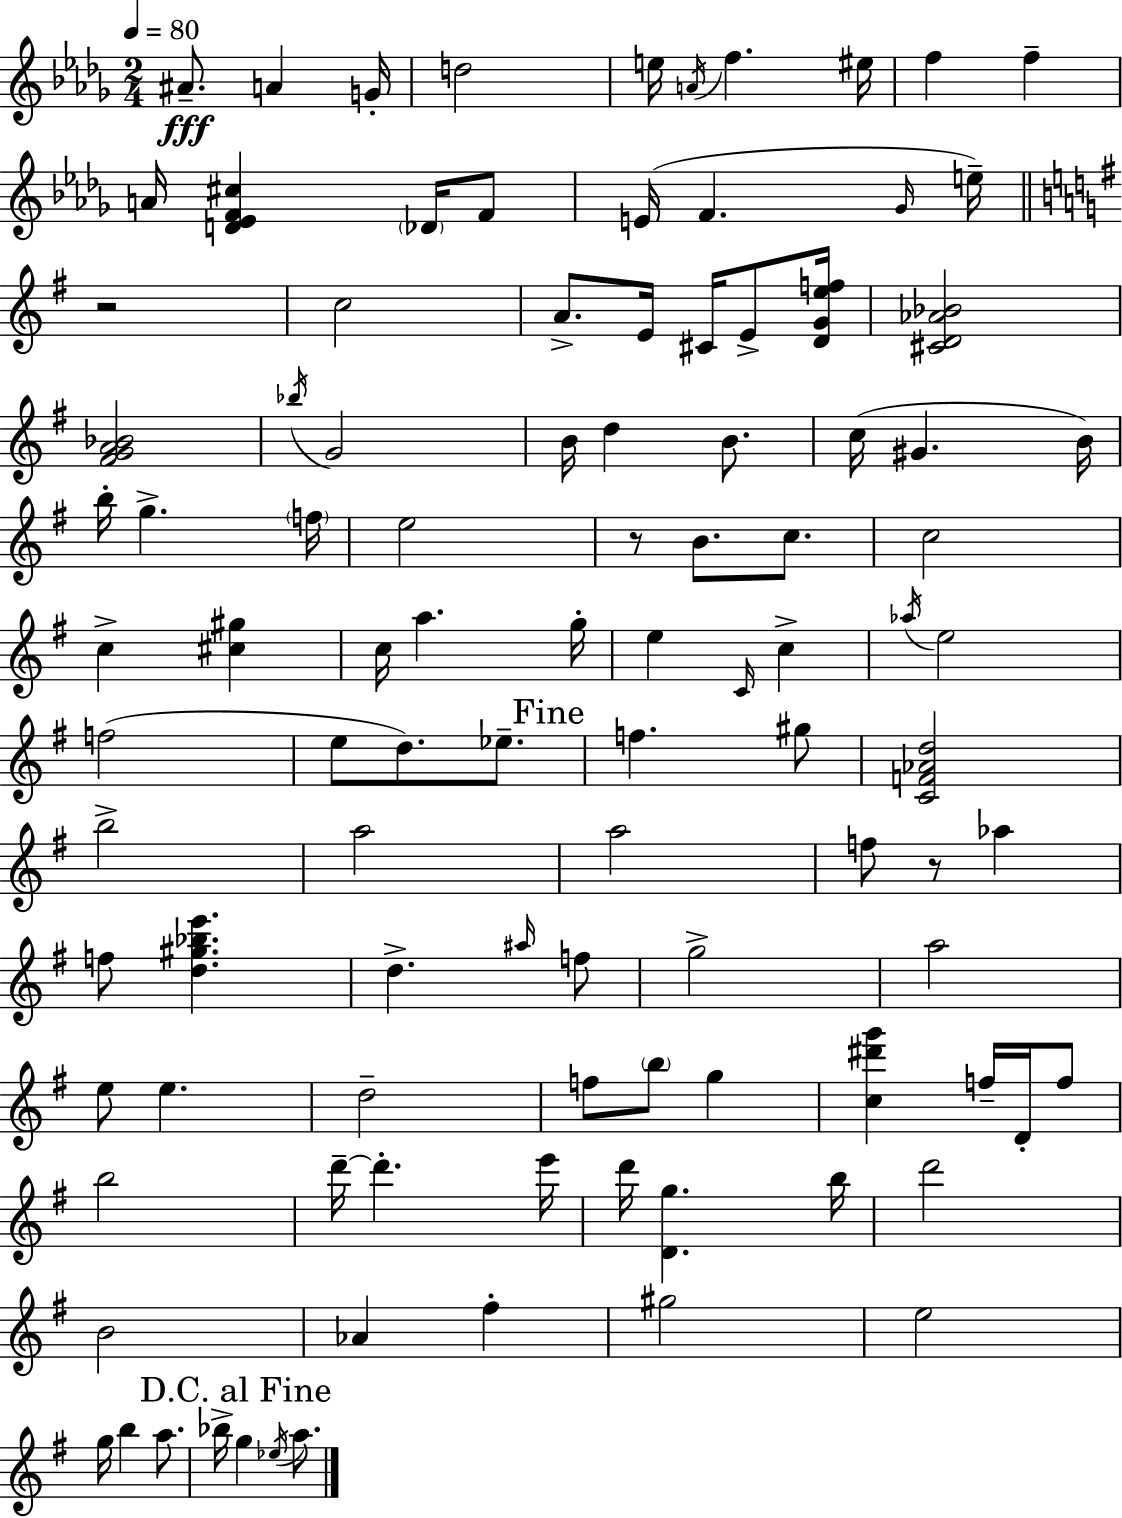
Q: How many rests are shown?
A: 3